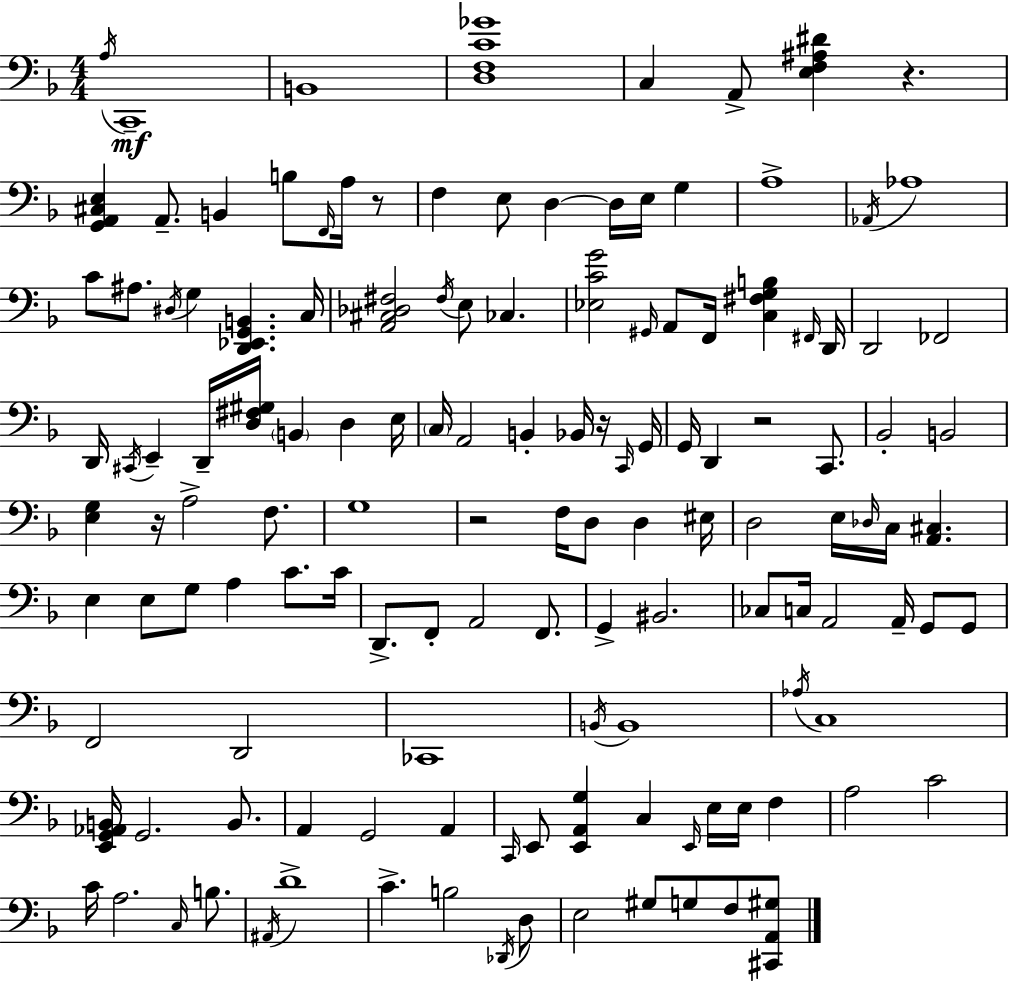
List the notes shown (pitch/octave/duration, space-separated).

{A3/s} C2/w B2/w [D3,F3,C4,Gb4]/w C3/q A2/e [E3,F3,A#3,D#4]/q R/q. [G2,A2,C#3,E3]/q A2/e. B2/q B3/e {F2/s} A3/s R/e F3/q E3/e D3/q D3/s E3/s G3/q A3/w {Ab2/s} Ab3/w C4/e A#3/e. {D#3/s} G3/q [D2,Eb2,G2,B2]/q. C3/s [A2,C#3,Db3,F#3]/h {F#3/s} E3/e Cb3/q. [Eb3,C4,G4]/h {G#2/s} A2/e F2/s [C3,F#3,G3,B3]/q {F#2/s} D2/s D2/h Fb2/h D2/s {C#2/s} E2/q D2/s [D3,F#3,G#3]/s B2/q D3/q E3/s C3/s A2/h B2/q Bb2/s R/s {C2/s} G2/s G2/s D2/q R/h C2/e. Bb2/h B2/h [E3,G3]/q R/s A3/h F3/e. G3/w R/h F3/s D3/e D3/q E#3/s D3/h E3/s {Db3/s} C3/s [A2,C#3]/q. E3/q E3/e G3/e A3/q C4/e. C4/s D2/e. F2/e A2/h F2/e. G2/q B#2/h. Cb3/e C3/s A2/h A2/s G2/e G2/e F2/h D2/h Cb2/w {B2/s} B2/w {Ab3/s} C3/w [E2,G2,Ab2,B2]/s G2/h. B2/e. A2/q G2/h A2/q {C2/s} E2/e [E2,A2,G3]/q C3/q {E2/s} E3/s E3/s F3/q A3/h C4/h C4/s A3/h. {C3/s} B3/e. {A#2/s} D4/w C4/q. B3/h {Db2/s} D3/e E3/h G#3/e G3/e F3/e [C#2,A2,G#3]/e